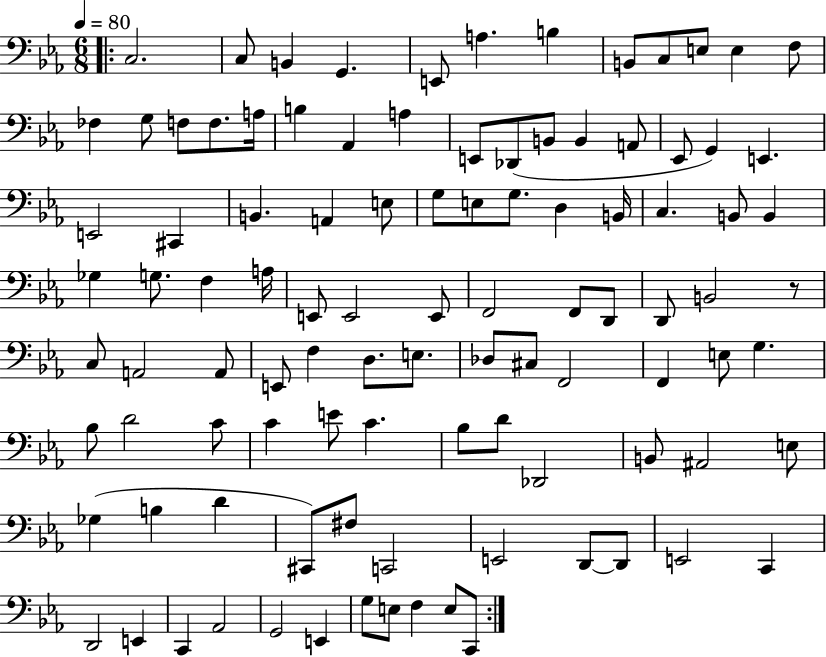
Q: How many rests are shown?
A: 1